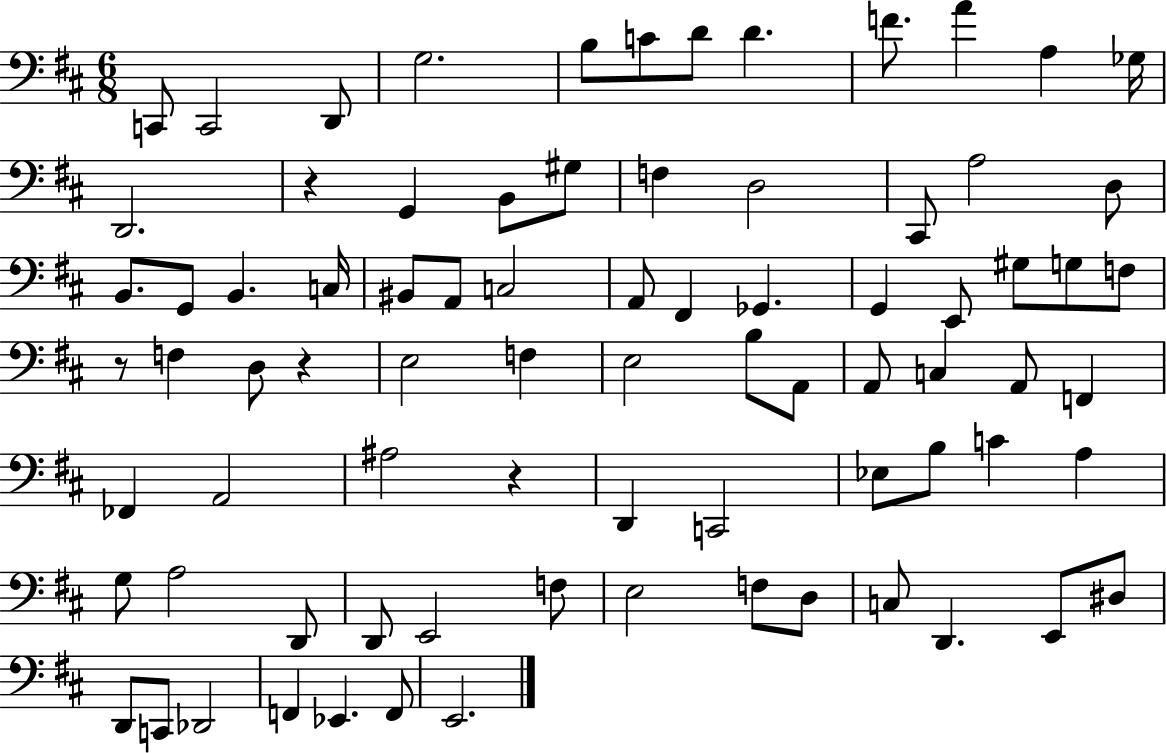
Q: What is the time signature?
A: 6/8